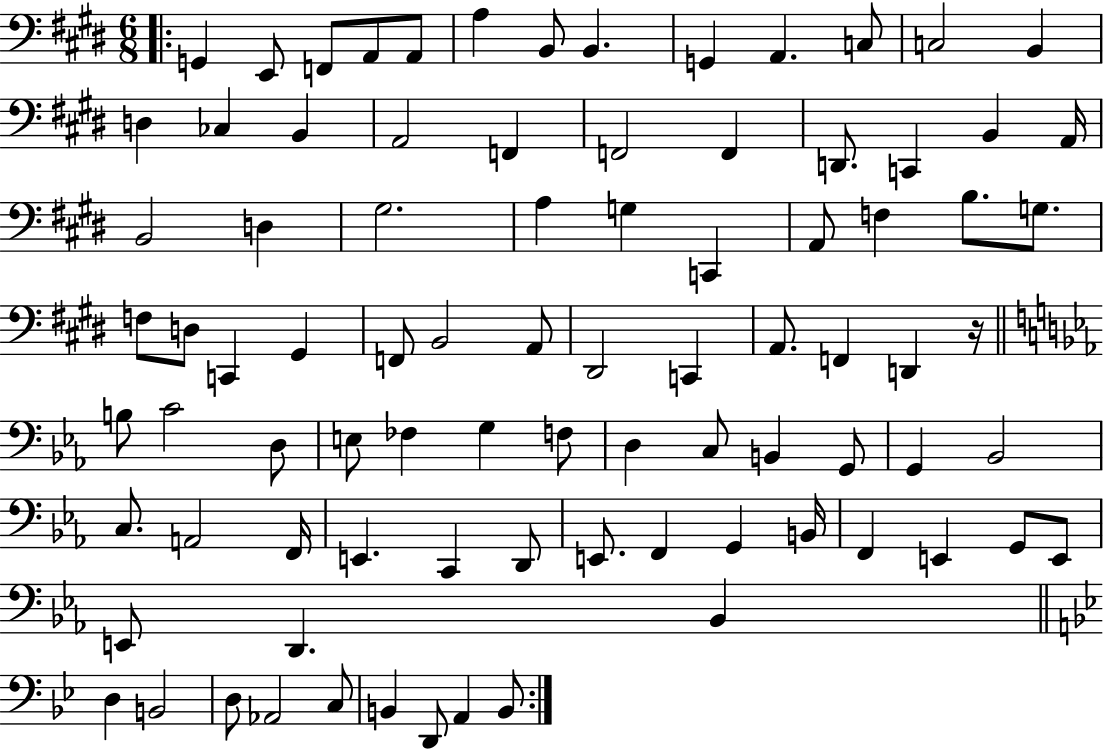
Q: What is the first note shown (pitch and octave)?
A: G2